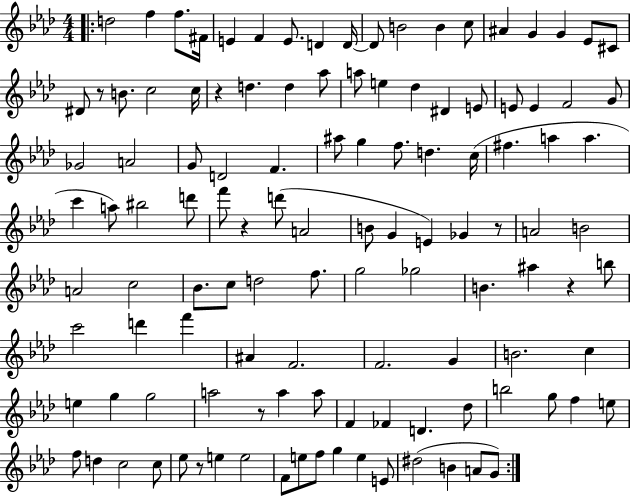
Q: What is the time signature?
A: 4/4